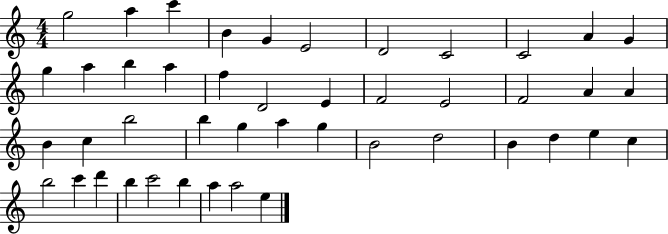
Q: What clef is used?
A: treble